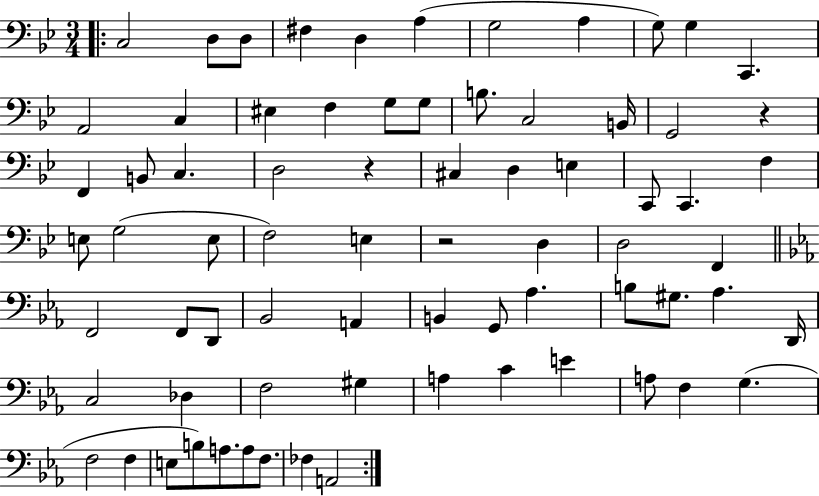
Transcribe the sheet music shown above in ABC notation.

X:1
T:
M:3/4
L:1/8
K:Bb clef=bass
|: C,4 D, D, | ^F,2 D,2 (A,2 | G,4 A,2 | G,) G,2 C,,3 |
A,,4 C,2 | ^E,2 F,2 G, G, | =B,3/2 C,4 =B,,/2 | G,,4 z2 |
F,,2 =B,, C,3 | D,4 z2 | ^C,2 D,2 =E,2 | C,, C,,3 F,2 |
=E, (G,4 =E, | F,4) =E,2 | z4 D,2 | D,4 F,,2 ||
K:Eb clef=bass
F,,4 F,, D,, | B,,4 =A,,2 | =B,,2 G,, A,3 | =B, ^G,3/2 A,3 D,,/2 |
C,4 _D,2 | F,4 ^G,2 | =A,2 C2 =E2 | =A, F,2 (G,3 |
F,4 F,2 | =E, =B,) =A,3/2 =A, F,3/2 | _F,2 =A,,4 :|